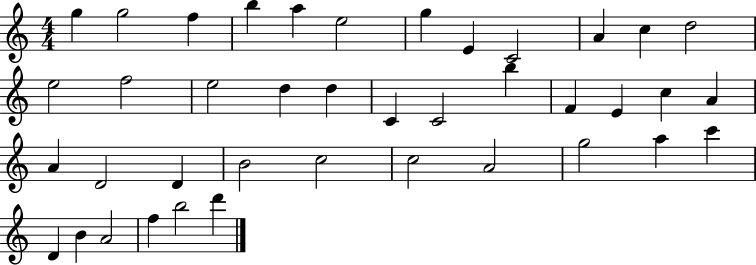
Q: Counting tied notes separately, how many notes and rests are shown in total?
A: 40